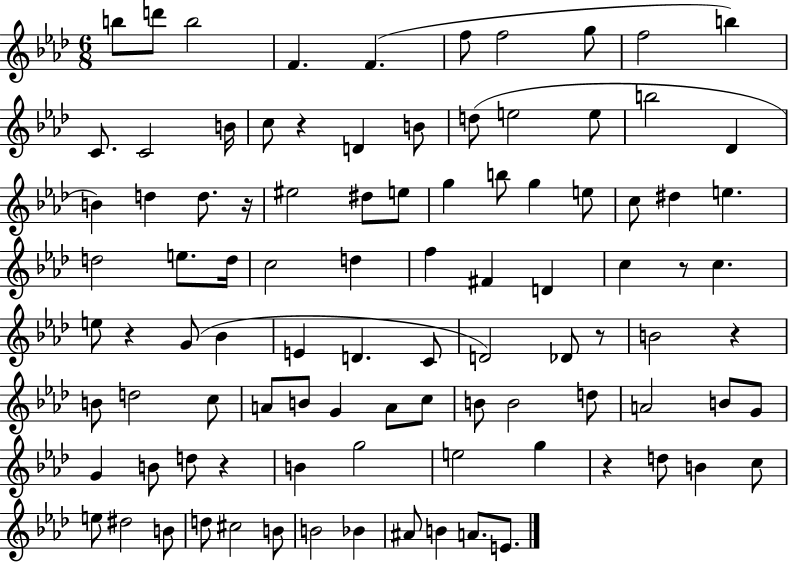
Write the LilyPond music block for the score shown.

{
  \clef treble
  \numericTimeSignature
  \time 6/8
  \key aes \major
  b''8 d'''8 b''2 | f'4. f'4.( | f''8 f''2 g''8 | f''2 b''4) | \break c'8. c'2 b'16 | c''8 r4 d'4 b'8 | d''8( e''2 e''8 | b''2 des'4 | \break b'4) d''4 d''8. r16 | eis''2 dis''8 e''8 | g''4 b''8 g''4 e''8 | c''8 dis''4 e''4. | \break d''2 e''8. d''16 | c''2 d''4 | f''4 fis'4 d'4 | c''4 r8 c''4. | \break e''8 r4 g'8( bes'4 | e'4 d'4. c'8 | d'2) des'8 r8 | b'2 r4 | \break b'8 d''2 c''8 | a'8 b'8 g'4 a'8 c''8 | b'8 b'2 d''8 | a'2 b'8 g'8 | \break g'4 b'8 d''8 r4 | b'4 g''2 | e''2 g''4 | r4 d''8 b'4 c''8 | \break e''8 dis''2 b'8 | d''8 cis''2 b'8 | b'2 bes'4 | ais'8 b'4 a'8. e'8. | \break \bar "|."
}